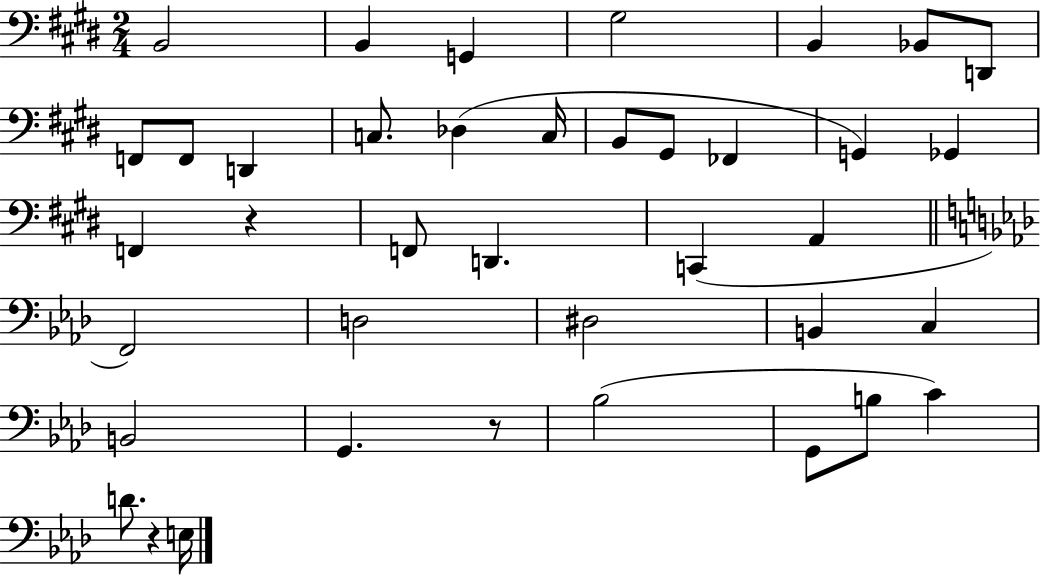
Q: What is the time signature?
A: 2/4